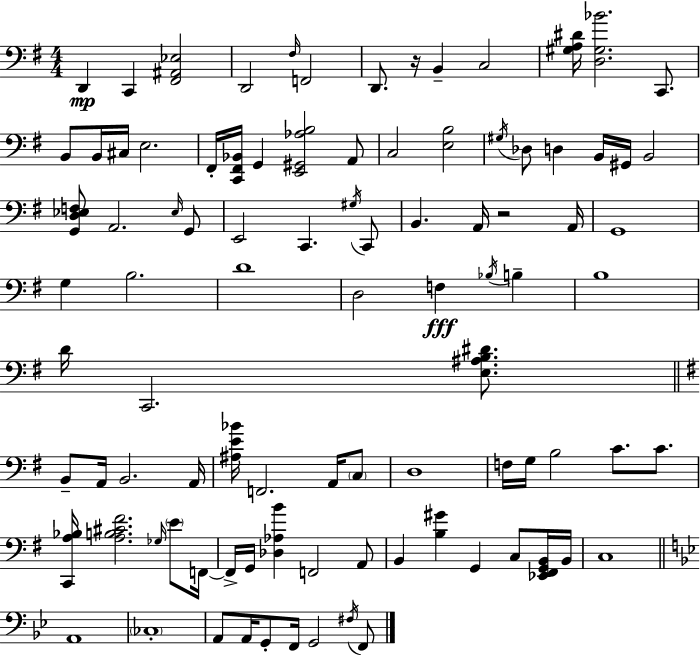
D2/q C2/q [F#2,A#2,Eb3]/h D2/h {F#3/s} F2/h D2/e. R/s B2/q C3/h [G#3,A3,D#4]/s [D3,G#3,Bb4]/h. C2/e. B2/e B2/s C#3/s E3/h. F#2/s [C2,F#2,Bb2]/s G2/q [E2,G#2,Ab3,B3]/h A2/e C3/h [E3,B3]/h {G#3/s} Db3/e D3/q B2/s G#2/s B2/h [G2,D3,Eb3,F3]/e A2/h. {Eb3/s} G2/e E2/h C2/q. {G#3/s} C2/e B2/q. A2/s R/h A2/s G2/w G3/q B3/h. D4/w D3/h F3/q {Bb3/s} B3/q B3/w D4/s C2/h. [E3,A#3,B3,D#4]/e. B2/e A2/s B2/h. A2/s [A#3,E4,Bb4]/s F2/h. A2/s C3/e D3/w F3/s G3/s B3/h C4/e. C4/e. [C2,A3,Bb3]/s [A3,B3,C#4,F#4]/h. {Gb3/s} E4/e F2/s F2/s G2/s [Db3,Ab3,B4]/q F2/h A2/e B2/q [B3,G#4]/q G2/q C3/e [Eb2,F#2,G2,B2]/s B2/s C3/w A2/w Cb3/w A2/e A2/s G2/e F2/s G2/h {F#3/s} F2/e